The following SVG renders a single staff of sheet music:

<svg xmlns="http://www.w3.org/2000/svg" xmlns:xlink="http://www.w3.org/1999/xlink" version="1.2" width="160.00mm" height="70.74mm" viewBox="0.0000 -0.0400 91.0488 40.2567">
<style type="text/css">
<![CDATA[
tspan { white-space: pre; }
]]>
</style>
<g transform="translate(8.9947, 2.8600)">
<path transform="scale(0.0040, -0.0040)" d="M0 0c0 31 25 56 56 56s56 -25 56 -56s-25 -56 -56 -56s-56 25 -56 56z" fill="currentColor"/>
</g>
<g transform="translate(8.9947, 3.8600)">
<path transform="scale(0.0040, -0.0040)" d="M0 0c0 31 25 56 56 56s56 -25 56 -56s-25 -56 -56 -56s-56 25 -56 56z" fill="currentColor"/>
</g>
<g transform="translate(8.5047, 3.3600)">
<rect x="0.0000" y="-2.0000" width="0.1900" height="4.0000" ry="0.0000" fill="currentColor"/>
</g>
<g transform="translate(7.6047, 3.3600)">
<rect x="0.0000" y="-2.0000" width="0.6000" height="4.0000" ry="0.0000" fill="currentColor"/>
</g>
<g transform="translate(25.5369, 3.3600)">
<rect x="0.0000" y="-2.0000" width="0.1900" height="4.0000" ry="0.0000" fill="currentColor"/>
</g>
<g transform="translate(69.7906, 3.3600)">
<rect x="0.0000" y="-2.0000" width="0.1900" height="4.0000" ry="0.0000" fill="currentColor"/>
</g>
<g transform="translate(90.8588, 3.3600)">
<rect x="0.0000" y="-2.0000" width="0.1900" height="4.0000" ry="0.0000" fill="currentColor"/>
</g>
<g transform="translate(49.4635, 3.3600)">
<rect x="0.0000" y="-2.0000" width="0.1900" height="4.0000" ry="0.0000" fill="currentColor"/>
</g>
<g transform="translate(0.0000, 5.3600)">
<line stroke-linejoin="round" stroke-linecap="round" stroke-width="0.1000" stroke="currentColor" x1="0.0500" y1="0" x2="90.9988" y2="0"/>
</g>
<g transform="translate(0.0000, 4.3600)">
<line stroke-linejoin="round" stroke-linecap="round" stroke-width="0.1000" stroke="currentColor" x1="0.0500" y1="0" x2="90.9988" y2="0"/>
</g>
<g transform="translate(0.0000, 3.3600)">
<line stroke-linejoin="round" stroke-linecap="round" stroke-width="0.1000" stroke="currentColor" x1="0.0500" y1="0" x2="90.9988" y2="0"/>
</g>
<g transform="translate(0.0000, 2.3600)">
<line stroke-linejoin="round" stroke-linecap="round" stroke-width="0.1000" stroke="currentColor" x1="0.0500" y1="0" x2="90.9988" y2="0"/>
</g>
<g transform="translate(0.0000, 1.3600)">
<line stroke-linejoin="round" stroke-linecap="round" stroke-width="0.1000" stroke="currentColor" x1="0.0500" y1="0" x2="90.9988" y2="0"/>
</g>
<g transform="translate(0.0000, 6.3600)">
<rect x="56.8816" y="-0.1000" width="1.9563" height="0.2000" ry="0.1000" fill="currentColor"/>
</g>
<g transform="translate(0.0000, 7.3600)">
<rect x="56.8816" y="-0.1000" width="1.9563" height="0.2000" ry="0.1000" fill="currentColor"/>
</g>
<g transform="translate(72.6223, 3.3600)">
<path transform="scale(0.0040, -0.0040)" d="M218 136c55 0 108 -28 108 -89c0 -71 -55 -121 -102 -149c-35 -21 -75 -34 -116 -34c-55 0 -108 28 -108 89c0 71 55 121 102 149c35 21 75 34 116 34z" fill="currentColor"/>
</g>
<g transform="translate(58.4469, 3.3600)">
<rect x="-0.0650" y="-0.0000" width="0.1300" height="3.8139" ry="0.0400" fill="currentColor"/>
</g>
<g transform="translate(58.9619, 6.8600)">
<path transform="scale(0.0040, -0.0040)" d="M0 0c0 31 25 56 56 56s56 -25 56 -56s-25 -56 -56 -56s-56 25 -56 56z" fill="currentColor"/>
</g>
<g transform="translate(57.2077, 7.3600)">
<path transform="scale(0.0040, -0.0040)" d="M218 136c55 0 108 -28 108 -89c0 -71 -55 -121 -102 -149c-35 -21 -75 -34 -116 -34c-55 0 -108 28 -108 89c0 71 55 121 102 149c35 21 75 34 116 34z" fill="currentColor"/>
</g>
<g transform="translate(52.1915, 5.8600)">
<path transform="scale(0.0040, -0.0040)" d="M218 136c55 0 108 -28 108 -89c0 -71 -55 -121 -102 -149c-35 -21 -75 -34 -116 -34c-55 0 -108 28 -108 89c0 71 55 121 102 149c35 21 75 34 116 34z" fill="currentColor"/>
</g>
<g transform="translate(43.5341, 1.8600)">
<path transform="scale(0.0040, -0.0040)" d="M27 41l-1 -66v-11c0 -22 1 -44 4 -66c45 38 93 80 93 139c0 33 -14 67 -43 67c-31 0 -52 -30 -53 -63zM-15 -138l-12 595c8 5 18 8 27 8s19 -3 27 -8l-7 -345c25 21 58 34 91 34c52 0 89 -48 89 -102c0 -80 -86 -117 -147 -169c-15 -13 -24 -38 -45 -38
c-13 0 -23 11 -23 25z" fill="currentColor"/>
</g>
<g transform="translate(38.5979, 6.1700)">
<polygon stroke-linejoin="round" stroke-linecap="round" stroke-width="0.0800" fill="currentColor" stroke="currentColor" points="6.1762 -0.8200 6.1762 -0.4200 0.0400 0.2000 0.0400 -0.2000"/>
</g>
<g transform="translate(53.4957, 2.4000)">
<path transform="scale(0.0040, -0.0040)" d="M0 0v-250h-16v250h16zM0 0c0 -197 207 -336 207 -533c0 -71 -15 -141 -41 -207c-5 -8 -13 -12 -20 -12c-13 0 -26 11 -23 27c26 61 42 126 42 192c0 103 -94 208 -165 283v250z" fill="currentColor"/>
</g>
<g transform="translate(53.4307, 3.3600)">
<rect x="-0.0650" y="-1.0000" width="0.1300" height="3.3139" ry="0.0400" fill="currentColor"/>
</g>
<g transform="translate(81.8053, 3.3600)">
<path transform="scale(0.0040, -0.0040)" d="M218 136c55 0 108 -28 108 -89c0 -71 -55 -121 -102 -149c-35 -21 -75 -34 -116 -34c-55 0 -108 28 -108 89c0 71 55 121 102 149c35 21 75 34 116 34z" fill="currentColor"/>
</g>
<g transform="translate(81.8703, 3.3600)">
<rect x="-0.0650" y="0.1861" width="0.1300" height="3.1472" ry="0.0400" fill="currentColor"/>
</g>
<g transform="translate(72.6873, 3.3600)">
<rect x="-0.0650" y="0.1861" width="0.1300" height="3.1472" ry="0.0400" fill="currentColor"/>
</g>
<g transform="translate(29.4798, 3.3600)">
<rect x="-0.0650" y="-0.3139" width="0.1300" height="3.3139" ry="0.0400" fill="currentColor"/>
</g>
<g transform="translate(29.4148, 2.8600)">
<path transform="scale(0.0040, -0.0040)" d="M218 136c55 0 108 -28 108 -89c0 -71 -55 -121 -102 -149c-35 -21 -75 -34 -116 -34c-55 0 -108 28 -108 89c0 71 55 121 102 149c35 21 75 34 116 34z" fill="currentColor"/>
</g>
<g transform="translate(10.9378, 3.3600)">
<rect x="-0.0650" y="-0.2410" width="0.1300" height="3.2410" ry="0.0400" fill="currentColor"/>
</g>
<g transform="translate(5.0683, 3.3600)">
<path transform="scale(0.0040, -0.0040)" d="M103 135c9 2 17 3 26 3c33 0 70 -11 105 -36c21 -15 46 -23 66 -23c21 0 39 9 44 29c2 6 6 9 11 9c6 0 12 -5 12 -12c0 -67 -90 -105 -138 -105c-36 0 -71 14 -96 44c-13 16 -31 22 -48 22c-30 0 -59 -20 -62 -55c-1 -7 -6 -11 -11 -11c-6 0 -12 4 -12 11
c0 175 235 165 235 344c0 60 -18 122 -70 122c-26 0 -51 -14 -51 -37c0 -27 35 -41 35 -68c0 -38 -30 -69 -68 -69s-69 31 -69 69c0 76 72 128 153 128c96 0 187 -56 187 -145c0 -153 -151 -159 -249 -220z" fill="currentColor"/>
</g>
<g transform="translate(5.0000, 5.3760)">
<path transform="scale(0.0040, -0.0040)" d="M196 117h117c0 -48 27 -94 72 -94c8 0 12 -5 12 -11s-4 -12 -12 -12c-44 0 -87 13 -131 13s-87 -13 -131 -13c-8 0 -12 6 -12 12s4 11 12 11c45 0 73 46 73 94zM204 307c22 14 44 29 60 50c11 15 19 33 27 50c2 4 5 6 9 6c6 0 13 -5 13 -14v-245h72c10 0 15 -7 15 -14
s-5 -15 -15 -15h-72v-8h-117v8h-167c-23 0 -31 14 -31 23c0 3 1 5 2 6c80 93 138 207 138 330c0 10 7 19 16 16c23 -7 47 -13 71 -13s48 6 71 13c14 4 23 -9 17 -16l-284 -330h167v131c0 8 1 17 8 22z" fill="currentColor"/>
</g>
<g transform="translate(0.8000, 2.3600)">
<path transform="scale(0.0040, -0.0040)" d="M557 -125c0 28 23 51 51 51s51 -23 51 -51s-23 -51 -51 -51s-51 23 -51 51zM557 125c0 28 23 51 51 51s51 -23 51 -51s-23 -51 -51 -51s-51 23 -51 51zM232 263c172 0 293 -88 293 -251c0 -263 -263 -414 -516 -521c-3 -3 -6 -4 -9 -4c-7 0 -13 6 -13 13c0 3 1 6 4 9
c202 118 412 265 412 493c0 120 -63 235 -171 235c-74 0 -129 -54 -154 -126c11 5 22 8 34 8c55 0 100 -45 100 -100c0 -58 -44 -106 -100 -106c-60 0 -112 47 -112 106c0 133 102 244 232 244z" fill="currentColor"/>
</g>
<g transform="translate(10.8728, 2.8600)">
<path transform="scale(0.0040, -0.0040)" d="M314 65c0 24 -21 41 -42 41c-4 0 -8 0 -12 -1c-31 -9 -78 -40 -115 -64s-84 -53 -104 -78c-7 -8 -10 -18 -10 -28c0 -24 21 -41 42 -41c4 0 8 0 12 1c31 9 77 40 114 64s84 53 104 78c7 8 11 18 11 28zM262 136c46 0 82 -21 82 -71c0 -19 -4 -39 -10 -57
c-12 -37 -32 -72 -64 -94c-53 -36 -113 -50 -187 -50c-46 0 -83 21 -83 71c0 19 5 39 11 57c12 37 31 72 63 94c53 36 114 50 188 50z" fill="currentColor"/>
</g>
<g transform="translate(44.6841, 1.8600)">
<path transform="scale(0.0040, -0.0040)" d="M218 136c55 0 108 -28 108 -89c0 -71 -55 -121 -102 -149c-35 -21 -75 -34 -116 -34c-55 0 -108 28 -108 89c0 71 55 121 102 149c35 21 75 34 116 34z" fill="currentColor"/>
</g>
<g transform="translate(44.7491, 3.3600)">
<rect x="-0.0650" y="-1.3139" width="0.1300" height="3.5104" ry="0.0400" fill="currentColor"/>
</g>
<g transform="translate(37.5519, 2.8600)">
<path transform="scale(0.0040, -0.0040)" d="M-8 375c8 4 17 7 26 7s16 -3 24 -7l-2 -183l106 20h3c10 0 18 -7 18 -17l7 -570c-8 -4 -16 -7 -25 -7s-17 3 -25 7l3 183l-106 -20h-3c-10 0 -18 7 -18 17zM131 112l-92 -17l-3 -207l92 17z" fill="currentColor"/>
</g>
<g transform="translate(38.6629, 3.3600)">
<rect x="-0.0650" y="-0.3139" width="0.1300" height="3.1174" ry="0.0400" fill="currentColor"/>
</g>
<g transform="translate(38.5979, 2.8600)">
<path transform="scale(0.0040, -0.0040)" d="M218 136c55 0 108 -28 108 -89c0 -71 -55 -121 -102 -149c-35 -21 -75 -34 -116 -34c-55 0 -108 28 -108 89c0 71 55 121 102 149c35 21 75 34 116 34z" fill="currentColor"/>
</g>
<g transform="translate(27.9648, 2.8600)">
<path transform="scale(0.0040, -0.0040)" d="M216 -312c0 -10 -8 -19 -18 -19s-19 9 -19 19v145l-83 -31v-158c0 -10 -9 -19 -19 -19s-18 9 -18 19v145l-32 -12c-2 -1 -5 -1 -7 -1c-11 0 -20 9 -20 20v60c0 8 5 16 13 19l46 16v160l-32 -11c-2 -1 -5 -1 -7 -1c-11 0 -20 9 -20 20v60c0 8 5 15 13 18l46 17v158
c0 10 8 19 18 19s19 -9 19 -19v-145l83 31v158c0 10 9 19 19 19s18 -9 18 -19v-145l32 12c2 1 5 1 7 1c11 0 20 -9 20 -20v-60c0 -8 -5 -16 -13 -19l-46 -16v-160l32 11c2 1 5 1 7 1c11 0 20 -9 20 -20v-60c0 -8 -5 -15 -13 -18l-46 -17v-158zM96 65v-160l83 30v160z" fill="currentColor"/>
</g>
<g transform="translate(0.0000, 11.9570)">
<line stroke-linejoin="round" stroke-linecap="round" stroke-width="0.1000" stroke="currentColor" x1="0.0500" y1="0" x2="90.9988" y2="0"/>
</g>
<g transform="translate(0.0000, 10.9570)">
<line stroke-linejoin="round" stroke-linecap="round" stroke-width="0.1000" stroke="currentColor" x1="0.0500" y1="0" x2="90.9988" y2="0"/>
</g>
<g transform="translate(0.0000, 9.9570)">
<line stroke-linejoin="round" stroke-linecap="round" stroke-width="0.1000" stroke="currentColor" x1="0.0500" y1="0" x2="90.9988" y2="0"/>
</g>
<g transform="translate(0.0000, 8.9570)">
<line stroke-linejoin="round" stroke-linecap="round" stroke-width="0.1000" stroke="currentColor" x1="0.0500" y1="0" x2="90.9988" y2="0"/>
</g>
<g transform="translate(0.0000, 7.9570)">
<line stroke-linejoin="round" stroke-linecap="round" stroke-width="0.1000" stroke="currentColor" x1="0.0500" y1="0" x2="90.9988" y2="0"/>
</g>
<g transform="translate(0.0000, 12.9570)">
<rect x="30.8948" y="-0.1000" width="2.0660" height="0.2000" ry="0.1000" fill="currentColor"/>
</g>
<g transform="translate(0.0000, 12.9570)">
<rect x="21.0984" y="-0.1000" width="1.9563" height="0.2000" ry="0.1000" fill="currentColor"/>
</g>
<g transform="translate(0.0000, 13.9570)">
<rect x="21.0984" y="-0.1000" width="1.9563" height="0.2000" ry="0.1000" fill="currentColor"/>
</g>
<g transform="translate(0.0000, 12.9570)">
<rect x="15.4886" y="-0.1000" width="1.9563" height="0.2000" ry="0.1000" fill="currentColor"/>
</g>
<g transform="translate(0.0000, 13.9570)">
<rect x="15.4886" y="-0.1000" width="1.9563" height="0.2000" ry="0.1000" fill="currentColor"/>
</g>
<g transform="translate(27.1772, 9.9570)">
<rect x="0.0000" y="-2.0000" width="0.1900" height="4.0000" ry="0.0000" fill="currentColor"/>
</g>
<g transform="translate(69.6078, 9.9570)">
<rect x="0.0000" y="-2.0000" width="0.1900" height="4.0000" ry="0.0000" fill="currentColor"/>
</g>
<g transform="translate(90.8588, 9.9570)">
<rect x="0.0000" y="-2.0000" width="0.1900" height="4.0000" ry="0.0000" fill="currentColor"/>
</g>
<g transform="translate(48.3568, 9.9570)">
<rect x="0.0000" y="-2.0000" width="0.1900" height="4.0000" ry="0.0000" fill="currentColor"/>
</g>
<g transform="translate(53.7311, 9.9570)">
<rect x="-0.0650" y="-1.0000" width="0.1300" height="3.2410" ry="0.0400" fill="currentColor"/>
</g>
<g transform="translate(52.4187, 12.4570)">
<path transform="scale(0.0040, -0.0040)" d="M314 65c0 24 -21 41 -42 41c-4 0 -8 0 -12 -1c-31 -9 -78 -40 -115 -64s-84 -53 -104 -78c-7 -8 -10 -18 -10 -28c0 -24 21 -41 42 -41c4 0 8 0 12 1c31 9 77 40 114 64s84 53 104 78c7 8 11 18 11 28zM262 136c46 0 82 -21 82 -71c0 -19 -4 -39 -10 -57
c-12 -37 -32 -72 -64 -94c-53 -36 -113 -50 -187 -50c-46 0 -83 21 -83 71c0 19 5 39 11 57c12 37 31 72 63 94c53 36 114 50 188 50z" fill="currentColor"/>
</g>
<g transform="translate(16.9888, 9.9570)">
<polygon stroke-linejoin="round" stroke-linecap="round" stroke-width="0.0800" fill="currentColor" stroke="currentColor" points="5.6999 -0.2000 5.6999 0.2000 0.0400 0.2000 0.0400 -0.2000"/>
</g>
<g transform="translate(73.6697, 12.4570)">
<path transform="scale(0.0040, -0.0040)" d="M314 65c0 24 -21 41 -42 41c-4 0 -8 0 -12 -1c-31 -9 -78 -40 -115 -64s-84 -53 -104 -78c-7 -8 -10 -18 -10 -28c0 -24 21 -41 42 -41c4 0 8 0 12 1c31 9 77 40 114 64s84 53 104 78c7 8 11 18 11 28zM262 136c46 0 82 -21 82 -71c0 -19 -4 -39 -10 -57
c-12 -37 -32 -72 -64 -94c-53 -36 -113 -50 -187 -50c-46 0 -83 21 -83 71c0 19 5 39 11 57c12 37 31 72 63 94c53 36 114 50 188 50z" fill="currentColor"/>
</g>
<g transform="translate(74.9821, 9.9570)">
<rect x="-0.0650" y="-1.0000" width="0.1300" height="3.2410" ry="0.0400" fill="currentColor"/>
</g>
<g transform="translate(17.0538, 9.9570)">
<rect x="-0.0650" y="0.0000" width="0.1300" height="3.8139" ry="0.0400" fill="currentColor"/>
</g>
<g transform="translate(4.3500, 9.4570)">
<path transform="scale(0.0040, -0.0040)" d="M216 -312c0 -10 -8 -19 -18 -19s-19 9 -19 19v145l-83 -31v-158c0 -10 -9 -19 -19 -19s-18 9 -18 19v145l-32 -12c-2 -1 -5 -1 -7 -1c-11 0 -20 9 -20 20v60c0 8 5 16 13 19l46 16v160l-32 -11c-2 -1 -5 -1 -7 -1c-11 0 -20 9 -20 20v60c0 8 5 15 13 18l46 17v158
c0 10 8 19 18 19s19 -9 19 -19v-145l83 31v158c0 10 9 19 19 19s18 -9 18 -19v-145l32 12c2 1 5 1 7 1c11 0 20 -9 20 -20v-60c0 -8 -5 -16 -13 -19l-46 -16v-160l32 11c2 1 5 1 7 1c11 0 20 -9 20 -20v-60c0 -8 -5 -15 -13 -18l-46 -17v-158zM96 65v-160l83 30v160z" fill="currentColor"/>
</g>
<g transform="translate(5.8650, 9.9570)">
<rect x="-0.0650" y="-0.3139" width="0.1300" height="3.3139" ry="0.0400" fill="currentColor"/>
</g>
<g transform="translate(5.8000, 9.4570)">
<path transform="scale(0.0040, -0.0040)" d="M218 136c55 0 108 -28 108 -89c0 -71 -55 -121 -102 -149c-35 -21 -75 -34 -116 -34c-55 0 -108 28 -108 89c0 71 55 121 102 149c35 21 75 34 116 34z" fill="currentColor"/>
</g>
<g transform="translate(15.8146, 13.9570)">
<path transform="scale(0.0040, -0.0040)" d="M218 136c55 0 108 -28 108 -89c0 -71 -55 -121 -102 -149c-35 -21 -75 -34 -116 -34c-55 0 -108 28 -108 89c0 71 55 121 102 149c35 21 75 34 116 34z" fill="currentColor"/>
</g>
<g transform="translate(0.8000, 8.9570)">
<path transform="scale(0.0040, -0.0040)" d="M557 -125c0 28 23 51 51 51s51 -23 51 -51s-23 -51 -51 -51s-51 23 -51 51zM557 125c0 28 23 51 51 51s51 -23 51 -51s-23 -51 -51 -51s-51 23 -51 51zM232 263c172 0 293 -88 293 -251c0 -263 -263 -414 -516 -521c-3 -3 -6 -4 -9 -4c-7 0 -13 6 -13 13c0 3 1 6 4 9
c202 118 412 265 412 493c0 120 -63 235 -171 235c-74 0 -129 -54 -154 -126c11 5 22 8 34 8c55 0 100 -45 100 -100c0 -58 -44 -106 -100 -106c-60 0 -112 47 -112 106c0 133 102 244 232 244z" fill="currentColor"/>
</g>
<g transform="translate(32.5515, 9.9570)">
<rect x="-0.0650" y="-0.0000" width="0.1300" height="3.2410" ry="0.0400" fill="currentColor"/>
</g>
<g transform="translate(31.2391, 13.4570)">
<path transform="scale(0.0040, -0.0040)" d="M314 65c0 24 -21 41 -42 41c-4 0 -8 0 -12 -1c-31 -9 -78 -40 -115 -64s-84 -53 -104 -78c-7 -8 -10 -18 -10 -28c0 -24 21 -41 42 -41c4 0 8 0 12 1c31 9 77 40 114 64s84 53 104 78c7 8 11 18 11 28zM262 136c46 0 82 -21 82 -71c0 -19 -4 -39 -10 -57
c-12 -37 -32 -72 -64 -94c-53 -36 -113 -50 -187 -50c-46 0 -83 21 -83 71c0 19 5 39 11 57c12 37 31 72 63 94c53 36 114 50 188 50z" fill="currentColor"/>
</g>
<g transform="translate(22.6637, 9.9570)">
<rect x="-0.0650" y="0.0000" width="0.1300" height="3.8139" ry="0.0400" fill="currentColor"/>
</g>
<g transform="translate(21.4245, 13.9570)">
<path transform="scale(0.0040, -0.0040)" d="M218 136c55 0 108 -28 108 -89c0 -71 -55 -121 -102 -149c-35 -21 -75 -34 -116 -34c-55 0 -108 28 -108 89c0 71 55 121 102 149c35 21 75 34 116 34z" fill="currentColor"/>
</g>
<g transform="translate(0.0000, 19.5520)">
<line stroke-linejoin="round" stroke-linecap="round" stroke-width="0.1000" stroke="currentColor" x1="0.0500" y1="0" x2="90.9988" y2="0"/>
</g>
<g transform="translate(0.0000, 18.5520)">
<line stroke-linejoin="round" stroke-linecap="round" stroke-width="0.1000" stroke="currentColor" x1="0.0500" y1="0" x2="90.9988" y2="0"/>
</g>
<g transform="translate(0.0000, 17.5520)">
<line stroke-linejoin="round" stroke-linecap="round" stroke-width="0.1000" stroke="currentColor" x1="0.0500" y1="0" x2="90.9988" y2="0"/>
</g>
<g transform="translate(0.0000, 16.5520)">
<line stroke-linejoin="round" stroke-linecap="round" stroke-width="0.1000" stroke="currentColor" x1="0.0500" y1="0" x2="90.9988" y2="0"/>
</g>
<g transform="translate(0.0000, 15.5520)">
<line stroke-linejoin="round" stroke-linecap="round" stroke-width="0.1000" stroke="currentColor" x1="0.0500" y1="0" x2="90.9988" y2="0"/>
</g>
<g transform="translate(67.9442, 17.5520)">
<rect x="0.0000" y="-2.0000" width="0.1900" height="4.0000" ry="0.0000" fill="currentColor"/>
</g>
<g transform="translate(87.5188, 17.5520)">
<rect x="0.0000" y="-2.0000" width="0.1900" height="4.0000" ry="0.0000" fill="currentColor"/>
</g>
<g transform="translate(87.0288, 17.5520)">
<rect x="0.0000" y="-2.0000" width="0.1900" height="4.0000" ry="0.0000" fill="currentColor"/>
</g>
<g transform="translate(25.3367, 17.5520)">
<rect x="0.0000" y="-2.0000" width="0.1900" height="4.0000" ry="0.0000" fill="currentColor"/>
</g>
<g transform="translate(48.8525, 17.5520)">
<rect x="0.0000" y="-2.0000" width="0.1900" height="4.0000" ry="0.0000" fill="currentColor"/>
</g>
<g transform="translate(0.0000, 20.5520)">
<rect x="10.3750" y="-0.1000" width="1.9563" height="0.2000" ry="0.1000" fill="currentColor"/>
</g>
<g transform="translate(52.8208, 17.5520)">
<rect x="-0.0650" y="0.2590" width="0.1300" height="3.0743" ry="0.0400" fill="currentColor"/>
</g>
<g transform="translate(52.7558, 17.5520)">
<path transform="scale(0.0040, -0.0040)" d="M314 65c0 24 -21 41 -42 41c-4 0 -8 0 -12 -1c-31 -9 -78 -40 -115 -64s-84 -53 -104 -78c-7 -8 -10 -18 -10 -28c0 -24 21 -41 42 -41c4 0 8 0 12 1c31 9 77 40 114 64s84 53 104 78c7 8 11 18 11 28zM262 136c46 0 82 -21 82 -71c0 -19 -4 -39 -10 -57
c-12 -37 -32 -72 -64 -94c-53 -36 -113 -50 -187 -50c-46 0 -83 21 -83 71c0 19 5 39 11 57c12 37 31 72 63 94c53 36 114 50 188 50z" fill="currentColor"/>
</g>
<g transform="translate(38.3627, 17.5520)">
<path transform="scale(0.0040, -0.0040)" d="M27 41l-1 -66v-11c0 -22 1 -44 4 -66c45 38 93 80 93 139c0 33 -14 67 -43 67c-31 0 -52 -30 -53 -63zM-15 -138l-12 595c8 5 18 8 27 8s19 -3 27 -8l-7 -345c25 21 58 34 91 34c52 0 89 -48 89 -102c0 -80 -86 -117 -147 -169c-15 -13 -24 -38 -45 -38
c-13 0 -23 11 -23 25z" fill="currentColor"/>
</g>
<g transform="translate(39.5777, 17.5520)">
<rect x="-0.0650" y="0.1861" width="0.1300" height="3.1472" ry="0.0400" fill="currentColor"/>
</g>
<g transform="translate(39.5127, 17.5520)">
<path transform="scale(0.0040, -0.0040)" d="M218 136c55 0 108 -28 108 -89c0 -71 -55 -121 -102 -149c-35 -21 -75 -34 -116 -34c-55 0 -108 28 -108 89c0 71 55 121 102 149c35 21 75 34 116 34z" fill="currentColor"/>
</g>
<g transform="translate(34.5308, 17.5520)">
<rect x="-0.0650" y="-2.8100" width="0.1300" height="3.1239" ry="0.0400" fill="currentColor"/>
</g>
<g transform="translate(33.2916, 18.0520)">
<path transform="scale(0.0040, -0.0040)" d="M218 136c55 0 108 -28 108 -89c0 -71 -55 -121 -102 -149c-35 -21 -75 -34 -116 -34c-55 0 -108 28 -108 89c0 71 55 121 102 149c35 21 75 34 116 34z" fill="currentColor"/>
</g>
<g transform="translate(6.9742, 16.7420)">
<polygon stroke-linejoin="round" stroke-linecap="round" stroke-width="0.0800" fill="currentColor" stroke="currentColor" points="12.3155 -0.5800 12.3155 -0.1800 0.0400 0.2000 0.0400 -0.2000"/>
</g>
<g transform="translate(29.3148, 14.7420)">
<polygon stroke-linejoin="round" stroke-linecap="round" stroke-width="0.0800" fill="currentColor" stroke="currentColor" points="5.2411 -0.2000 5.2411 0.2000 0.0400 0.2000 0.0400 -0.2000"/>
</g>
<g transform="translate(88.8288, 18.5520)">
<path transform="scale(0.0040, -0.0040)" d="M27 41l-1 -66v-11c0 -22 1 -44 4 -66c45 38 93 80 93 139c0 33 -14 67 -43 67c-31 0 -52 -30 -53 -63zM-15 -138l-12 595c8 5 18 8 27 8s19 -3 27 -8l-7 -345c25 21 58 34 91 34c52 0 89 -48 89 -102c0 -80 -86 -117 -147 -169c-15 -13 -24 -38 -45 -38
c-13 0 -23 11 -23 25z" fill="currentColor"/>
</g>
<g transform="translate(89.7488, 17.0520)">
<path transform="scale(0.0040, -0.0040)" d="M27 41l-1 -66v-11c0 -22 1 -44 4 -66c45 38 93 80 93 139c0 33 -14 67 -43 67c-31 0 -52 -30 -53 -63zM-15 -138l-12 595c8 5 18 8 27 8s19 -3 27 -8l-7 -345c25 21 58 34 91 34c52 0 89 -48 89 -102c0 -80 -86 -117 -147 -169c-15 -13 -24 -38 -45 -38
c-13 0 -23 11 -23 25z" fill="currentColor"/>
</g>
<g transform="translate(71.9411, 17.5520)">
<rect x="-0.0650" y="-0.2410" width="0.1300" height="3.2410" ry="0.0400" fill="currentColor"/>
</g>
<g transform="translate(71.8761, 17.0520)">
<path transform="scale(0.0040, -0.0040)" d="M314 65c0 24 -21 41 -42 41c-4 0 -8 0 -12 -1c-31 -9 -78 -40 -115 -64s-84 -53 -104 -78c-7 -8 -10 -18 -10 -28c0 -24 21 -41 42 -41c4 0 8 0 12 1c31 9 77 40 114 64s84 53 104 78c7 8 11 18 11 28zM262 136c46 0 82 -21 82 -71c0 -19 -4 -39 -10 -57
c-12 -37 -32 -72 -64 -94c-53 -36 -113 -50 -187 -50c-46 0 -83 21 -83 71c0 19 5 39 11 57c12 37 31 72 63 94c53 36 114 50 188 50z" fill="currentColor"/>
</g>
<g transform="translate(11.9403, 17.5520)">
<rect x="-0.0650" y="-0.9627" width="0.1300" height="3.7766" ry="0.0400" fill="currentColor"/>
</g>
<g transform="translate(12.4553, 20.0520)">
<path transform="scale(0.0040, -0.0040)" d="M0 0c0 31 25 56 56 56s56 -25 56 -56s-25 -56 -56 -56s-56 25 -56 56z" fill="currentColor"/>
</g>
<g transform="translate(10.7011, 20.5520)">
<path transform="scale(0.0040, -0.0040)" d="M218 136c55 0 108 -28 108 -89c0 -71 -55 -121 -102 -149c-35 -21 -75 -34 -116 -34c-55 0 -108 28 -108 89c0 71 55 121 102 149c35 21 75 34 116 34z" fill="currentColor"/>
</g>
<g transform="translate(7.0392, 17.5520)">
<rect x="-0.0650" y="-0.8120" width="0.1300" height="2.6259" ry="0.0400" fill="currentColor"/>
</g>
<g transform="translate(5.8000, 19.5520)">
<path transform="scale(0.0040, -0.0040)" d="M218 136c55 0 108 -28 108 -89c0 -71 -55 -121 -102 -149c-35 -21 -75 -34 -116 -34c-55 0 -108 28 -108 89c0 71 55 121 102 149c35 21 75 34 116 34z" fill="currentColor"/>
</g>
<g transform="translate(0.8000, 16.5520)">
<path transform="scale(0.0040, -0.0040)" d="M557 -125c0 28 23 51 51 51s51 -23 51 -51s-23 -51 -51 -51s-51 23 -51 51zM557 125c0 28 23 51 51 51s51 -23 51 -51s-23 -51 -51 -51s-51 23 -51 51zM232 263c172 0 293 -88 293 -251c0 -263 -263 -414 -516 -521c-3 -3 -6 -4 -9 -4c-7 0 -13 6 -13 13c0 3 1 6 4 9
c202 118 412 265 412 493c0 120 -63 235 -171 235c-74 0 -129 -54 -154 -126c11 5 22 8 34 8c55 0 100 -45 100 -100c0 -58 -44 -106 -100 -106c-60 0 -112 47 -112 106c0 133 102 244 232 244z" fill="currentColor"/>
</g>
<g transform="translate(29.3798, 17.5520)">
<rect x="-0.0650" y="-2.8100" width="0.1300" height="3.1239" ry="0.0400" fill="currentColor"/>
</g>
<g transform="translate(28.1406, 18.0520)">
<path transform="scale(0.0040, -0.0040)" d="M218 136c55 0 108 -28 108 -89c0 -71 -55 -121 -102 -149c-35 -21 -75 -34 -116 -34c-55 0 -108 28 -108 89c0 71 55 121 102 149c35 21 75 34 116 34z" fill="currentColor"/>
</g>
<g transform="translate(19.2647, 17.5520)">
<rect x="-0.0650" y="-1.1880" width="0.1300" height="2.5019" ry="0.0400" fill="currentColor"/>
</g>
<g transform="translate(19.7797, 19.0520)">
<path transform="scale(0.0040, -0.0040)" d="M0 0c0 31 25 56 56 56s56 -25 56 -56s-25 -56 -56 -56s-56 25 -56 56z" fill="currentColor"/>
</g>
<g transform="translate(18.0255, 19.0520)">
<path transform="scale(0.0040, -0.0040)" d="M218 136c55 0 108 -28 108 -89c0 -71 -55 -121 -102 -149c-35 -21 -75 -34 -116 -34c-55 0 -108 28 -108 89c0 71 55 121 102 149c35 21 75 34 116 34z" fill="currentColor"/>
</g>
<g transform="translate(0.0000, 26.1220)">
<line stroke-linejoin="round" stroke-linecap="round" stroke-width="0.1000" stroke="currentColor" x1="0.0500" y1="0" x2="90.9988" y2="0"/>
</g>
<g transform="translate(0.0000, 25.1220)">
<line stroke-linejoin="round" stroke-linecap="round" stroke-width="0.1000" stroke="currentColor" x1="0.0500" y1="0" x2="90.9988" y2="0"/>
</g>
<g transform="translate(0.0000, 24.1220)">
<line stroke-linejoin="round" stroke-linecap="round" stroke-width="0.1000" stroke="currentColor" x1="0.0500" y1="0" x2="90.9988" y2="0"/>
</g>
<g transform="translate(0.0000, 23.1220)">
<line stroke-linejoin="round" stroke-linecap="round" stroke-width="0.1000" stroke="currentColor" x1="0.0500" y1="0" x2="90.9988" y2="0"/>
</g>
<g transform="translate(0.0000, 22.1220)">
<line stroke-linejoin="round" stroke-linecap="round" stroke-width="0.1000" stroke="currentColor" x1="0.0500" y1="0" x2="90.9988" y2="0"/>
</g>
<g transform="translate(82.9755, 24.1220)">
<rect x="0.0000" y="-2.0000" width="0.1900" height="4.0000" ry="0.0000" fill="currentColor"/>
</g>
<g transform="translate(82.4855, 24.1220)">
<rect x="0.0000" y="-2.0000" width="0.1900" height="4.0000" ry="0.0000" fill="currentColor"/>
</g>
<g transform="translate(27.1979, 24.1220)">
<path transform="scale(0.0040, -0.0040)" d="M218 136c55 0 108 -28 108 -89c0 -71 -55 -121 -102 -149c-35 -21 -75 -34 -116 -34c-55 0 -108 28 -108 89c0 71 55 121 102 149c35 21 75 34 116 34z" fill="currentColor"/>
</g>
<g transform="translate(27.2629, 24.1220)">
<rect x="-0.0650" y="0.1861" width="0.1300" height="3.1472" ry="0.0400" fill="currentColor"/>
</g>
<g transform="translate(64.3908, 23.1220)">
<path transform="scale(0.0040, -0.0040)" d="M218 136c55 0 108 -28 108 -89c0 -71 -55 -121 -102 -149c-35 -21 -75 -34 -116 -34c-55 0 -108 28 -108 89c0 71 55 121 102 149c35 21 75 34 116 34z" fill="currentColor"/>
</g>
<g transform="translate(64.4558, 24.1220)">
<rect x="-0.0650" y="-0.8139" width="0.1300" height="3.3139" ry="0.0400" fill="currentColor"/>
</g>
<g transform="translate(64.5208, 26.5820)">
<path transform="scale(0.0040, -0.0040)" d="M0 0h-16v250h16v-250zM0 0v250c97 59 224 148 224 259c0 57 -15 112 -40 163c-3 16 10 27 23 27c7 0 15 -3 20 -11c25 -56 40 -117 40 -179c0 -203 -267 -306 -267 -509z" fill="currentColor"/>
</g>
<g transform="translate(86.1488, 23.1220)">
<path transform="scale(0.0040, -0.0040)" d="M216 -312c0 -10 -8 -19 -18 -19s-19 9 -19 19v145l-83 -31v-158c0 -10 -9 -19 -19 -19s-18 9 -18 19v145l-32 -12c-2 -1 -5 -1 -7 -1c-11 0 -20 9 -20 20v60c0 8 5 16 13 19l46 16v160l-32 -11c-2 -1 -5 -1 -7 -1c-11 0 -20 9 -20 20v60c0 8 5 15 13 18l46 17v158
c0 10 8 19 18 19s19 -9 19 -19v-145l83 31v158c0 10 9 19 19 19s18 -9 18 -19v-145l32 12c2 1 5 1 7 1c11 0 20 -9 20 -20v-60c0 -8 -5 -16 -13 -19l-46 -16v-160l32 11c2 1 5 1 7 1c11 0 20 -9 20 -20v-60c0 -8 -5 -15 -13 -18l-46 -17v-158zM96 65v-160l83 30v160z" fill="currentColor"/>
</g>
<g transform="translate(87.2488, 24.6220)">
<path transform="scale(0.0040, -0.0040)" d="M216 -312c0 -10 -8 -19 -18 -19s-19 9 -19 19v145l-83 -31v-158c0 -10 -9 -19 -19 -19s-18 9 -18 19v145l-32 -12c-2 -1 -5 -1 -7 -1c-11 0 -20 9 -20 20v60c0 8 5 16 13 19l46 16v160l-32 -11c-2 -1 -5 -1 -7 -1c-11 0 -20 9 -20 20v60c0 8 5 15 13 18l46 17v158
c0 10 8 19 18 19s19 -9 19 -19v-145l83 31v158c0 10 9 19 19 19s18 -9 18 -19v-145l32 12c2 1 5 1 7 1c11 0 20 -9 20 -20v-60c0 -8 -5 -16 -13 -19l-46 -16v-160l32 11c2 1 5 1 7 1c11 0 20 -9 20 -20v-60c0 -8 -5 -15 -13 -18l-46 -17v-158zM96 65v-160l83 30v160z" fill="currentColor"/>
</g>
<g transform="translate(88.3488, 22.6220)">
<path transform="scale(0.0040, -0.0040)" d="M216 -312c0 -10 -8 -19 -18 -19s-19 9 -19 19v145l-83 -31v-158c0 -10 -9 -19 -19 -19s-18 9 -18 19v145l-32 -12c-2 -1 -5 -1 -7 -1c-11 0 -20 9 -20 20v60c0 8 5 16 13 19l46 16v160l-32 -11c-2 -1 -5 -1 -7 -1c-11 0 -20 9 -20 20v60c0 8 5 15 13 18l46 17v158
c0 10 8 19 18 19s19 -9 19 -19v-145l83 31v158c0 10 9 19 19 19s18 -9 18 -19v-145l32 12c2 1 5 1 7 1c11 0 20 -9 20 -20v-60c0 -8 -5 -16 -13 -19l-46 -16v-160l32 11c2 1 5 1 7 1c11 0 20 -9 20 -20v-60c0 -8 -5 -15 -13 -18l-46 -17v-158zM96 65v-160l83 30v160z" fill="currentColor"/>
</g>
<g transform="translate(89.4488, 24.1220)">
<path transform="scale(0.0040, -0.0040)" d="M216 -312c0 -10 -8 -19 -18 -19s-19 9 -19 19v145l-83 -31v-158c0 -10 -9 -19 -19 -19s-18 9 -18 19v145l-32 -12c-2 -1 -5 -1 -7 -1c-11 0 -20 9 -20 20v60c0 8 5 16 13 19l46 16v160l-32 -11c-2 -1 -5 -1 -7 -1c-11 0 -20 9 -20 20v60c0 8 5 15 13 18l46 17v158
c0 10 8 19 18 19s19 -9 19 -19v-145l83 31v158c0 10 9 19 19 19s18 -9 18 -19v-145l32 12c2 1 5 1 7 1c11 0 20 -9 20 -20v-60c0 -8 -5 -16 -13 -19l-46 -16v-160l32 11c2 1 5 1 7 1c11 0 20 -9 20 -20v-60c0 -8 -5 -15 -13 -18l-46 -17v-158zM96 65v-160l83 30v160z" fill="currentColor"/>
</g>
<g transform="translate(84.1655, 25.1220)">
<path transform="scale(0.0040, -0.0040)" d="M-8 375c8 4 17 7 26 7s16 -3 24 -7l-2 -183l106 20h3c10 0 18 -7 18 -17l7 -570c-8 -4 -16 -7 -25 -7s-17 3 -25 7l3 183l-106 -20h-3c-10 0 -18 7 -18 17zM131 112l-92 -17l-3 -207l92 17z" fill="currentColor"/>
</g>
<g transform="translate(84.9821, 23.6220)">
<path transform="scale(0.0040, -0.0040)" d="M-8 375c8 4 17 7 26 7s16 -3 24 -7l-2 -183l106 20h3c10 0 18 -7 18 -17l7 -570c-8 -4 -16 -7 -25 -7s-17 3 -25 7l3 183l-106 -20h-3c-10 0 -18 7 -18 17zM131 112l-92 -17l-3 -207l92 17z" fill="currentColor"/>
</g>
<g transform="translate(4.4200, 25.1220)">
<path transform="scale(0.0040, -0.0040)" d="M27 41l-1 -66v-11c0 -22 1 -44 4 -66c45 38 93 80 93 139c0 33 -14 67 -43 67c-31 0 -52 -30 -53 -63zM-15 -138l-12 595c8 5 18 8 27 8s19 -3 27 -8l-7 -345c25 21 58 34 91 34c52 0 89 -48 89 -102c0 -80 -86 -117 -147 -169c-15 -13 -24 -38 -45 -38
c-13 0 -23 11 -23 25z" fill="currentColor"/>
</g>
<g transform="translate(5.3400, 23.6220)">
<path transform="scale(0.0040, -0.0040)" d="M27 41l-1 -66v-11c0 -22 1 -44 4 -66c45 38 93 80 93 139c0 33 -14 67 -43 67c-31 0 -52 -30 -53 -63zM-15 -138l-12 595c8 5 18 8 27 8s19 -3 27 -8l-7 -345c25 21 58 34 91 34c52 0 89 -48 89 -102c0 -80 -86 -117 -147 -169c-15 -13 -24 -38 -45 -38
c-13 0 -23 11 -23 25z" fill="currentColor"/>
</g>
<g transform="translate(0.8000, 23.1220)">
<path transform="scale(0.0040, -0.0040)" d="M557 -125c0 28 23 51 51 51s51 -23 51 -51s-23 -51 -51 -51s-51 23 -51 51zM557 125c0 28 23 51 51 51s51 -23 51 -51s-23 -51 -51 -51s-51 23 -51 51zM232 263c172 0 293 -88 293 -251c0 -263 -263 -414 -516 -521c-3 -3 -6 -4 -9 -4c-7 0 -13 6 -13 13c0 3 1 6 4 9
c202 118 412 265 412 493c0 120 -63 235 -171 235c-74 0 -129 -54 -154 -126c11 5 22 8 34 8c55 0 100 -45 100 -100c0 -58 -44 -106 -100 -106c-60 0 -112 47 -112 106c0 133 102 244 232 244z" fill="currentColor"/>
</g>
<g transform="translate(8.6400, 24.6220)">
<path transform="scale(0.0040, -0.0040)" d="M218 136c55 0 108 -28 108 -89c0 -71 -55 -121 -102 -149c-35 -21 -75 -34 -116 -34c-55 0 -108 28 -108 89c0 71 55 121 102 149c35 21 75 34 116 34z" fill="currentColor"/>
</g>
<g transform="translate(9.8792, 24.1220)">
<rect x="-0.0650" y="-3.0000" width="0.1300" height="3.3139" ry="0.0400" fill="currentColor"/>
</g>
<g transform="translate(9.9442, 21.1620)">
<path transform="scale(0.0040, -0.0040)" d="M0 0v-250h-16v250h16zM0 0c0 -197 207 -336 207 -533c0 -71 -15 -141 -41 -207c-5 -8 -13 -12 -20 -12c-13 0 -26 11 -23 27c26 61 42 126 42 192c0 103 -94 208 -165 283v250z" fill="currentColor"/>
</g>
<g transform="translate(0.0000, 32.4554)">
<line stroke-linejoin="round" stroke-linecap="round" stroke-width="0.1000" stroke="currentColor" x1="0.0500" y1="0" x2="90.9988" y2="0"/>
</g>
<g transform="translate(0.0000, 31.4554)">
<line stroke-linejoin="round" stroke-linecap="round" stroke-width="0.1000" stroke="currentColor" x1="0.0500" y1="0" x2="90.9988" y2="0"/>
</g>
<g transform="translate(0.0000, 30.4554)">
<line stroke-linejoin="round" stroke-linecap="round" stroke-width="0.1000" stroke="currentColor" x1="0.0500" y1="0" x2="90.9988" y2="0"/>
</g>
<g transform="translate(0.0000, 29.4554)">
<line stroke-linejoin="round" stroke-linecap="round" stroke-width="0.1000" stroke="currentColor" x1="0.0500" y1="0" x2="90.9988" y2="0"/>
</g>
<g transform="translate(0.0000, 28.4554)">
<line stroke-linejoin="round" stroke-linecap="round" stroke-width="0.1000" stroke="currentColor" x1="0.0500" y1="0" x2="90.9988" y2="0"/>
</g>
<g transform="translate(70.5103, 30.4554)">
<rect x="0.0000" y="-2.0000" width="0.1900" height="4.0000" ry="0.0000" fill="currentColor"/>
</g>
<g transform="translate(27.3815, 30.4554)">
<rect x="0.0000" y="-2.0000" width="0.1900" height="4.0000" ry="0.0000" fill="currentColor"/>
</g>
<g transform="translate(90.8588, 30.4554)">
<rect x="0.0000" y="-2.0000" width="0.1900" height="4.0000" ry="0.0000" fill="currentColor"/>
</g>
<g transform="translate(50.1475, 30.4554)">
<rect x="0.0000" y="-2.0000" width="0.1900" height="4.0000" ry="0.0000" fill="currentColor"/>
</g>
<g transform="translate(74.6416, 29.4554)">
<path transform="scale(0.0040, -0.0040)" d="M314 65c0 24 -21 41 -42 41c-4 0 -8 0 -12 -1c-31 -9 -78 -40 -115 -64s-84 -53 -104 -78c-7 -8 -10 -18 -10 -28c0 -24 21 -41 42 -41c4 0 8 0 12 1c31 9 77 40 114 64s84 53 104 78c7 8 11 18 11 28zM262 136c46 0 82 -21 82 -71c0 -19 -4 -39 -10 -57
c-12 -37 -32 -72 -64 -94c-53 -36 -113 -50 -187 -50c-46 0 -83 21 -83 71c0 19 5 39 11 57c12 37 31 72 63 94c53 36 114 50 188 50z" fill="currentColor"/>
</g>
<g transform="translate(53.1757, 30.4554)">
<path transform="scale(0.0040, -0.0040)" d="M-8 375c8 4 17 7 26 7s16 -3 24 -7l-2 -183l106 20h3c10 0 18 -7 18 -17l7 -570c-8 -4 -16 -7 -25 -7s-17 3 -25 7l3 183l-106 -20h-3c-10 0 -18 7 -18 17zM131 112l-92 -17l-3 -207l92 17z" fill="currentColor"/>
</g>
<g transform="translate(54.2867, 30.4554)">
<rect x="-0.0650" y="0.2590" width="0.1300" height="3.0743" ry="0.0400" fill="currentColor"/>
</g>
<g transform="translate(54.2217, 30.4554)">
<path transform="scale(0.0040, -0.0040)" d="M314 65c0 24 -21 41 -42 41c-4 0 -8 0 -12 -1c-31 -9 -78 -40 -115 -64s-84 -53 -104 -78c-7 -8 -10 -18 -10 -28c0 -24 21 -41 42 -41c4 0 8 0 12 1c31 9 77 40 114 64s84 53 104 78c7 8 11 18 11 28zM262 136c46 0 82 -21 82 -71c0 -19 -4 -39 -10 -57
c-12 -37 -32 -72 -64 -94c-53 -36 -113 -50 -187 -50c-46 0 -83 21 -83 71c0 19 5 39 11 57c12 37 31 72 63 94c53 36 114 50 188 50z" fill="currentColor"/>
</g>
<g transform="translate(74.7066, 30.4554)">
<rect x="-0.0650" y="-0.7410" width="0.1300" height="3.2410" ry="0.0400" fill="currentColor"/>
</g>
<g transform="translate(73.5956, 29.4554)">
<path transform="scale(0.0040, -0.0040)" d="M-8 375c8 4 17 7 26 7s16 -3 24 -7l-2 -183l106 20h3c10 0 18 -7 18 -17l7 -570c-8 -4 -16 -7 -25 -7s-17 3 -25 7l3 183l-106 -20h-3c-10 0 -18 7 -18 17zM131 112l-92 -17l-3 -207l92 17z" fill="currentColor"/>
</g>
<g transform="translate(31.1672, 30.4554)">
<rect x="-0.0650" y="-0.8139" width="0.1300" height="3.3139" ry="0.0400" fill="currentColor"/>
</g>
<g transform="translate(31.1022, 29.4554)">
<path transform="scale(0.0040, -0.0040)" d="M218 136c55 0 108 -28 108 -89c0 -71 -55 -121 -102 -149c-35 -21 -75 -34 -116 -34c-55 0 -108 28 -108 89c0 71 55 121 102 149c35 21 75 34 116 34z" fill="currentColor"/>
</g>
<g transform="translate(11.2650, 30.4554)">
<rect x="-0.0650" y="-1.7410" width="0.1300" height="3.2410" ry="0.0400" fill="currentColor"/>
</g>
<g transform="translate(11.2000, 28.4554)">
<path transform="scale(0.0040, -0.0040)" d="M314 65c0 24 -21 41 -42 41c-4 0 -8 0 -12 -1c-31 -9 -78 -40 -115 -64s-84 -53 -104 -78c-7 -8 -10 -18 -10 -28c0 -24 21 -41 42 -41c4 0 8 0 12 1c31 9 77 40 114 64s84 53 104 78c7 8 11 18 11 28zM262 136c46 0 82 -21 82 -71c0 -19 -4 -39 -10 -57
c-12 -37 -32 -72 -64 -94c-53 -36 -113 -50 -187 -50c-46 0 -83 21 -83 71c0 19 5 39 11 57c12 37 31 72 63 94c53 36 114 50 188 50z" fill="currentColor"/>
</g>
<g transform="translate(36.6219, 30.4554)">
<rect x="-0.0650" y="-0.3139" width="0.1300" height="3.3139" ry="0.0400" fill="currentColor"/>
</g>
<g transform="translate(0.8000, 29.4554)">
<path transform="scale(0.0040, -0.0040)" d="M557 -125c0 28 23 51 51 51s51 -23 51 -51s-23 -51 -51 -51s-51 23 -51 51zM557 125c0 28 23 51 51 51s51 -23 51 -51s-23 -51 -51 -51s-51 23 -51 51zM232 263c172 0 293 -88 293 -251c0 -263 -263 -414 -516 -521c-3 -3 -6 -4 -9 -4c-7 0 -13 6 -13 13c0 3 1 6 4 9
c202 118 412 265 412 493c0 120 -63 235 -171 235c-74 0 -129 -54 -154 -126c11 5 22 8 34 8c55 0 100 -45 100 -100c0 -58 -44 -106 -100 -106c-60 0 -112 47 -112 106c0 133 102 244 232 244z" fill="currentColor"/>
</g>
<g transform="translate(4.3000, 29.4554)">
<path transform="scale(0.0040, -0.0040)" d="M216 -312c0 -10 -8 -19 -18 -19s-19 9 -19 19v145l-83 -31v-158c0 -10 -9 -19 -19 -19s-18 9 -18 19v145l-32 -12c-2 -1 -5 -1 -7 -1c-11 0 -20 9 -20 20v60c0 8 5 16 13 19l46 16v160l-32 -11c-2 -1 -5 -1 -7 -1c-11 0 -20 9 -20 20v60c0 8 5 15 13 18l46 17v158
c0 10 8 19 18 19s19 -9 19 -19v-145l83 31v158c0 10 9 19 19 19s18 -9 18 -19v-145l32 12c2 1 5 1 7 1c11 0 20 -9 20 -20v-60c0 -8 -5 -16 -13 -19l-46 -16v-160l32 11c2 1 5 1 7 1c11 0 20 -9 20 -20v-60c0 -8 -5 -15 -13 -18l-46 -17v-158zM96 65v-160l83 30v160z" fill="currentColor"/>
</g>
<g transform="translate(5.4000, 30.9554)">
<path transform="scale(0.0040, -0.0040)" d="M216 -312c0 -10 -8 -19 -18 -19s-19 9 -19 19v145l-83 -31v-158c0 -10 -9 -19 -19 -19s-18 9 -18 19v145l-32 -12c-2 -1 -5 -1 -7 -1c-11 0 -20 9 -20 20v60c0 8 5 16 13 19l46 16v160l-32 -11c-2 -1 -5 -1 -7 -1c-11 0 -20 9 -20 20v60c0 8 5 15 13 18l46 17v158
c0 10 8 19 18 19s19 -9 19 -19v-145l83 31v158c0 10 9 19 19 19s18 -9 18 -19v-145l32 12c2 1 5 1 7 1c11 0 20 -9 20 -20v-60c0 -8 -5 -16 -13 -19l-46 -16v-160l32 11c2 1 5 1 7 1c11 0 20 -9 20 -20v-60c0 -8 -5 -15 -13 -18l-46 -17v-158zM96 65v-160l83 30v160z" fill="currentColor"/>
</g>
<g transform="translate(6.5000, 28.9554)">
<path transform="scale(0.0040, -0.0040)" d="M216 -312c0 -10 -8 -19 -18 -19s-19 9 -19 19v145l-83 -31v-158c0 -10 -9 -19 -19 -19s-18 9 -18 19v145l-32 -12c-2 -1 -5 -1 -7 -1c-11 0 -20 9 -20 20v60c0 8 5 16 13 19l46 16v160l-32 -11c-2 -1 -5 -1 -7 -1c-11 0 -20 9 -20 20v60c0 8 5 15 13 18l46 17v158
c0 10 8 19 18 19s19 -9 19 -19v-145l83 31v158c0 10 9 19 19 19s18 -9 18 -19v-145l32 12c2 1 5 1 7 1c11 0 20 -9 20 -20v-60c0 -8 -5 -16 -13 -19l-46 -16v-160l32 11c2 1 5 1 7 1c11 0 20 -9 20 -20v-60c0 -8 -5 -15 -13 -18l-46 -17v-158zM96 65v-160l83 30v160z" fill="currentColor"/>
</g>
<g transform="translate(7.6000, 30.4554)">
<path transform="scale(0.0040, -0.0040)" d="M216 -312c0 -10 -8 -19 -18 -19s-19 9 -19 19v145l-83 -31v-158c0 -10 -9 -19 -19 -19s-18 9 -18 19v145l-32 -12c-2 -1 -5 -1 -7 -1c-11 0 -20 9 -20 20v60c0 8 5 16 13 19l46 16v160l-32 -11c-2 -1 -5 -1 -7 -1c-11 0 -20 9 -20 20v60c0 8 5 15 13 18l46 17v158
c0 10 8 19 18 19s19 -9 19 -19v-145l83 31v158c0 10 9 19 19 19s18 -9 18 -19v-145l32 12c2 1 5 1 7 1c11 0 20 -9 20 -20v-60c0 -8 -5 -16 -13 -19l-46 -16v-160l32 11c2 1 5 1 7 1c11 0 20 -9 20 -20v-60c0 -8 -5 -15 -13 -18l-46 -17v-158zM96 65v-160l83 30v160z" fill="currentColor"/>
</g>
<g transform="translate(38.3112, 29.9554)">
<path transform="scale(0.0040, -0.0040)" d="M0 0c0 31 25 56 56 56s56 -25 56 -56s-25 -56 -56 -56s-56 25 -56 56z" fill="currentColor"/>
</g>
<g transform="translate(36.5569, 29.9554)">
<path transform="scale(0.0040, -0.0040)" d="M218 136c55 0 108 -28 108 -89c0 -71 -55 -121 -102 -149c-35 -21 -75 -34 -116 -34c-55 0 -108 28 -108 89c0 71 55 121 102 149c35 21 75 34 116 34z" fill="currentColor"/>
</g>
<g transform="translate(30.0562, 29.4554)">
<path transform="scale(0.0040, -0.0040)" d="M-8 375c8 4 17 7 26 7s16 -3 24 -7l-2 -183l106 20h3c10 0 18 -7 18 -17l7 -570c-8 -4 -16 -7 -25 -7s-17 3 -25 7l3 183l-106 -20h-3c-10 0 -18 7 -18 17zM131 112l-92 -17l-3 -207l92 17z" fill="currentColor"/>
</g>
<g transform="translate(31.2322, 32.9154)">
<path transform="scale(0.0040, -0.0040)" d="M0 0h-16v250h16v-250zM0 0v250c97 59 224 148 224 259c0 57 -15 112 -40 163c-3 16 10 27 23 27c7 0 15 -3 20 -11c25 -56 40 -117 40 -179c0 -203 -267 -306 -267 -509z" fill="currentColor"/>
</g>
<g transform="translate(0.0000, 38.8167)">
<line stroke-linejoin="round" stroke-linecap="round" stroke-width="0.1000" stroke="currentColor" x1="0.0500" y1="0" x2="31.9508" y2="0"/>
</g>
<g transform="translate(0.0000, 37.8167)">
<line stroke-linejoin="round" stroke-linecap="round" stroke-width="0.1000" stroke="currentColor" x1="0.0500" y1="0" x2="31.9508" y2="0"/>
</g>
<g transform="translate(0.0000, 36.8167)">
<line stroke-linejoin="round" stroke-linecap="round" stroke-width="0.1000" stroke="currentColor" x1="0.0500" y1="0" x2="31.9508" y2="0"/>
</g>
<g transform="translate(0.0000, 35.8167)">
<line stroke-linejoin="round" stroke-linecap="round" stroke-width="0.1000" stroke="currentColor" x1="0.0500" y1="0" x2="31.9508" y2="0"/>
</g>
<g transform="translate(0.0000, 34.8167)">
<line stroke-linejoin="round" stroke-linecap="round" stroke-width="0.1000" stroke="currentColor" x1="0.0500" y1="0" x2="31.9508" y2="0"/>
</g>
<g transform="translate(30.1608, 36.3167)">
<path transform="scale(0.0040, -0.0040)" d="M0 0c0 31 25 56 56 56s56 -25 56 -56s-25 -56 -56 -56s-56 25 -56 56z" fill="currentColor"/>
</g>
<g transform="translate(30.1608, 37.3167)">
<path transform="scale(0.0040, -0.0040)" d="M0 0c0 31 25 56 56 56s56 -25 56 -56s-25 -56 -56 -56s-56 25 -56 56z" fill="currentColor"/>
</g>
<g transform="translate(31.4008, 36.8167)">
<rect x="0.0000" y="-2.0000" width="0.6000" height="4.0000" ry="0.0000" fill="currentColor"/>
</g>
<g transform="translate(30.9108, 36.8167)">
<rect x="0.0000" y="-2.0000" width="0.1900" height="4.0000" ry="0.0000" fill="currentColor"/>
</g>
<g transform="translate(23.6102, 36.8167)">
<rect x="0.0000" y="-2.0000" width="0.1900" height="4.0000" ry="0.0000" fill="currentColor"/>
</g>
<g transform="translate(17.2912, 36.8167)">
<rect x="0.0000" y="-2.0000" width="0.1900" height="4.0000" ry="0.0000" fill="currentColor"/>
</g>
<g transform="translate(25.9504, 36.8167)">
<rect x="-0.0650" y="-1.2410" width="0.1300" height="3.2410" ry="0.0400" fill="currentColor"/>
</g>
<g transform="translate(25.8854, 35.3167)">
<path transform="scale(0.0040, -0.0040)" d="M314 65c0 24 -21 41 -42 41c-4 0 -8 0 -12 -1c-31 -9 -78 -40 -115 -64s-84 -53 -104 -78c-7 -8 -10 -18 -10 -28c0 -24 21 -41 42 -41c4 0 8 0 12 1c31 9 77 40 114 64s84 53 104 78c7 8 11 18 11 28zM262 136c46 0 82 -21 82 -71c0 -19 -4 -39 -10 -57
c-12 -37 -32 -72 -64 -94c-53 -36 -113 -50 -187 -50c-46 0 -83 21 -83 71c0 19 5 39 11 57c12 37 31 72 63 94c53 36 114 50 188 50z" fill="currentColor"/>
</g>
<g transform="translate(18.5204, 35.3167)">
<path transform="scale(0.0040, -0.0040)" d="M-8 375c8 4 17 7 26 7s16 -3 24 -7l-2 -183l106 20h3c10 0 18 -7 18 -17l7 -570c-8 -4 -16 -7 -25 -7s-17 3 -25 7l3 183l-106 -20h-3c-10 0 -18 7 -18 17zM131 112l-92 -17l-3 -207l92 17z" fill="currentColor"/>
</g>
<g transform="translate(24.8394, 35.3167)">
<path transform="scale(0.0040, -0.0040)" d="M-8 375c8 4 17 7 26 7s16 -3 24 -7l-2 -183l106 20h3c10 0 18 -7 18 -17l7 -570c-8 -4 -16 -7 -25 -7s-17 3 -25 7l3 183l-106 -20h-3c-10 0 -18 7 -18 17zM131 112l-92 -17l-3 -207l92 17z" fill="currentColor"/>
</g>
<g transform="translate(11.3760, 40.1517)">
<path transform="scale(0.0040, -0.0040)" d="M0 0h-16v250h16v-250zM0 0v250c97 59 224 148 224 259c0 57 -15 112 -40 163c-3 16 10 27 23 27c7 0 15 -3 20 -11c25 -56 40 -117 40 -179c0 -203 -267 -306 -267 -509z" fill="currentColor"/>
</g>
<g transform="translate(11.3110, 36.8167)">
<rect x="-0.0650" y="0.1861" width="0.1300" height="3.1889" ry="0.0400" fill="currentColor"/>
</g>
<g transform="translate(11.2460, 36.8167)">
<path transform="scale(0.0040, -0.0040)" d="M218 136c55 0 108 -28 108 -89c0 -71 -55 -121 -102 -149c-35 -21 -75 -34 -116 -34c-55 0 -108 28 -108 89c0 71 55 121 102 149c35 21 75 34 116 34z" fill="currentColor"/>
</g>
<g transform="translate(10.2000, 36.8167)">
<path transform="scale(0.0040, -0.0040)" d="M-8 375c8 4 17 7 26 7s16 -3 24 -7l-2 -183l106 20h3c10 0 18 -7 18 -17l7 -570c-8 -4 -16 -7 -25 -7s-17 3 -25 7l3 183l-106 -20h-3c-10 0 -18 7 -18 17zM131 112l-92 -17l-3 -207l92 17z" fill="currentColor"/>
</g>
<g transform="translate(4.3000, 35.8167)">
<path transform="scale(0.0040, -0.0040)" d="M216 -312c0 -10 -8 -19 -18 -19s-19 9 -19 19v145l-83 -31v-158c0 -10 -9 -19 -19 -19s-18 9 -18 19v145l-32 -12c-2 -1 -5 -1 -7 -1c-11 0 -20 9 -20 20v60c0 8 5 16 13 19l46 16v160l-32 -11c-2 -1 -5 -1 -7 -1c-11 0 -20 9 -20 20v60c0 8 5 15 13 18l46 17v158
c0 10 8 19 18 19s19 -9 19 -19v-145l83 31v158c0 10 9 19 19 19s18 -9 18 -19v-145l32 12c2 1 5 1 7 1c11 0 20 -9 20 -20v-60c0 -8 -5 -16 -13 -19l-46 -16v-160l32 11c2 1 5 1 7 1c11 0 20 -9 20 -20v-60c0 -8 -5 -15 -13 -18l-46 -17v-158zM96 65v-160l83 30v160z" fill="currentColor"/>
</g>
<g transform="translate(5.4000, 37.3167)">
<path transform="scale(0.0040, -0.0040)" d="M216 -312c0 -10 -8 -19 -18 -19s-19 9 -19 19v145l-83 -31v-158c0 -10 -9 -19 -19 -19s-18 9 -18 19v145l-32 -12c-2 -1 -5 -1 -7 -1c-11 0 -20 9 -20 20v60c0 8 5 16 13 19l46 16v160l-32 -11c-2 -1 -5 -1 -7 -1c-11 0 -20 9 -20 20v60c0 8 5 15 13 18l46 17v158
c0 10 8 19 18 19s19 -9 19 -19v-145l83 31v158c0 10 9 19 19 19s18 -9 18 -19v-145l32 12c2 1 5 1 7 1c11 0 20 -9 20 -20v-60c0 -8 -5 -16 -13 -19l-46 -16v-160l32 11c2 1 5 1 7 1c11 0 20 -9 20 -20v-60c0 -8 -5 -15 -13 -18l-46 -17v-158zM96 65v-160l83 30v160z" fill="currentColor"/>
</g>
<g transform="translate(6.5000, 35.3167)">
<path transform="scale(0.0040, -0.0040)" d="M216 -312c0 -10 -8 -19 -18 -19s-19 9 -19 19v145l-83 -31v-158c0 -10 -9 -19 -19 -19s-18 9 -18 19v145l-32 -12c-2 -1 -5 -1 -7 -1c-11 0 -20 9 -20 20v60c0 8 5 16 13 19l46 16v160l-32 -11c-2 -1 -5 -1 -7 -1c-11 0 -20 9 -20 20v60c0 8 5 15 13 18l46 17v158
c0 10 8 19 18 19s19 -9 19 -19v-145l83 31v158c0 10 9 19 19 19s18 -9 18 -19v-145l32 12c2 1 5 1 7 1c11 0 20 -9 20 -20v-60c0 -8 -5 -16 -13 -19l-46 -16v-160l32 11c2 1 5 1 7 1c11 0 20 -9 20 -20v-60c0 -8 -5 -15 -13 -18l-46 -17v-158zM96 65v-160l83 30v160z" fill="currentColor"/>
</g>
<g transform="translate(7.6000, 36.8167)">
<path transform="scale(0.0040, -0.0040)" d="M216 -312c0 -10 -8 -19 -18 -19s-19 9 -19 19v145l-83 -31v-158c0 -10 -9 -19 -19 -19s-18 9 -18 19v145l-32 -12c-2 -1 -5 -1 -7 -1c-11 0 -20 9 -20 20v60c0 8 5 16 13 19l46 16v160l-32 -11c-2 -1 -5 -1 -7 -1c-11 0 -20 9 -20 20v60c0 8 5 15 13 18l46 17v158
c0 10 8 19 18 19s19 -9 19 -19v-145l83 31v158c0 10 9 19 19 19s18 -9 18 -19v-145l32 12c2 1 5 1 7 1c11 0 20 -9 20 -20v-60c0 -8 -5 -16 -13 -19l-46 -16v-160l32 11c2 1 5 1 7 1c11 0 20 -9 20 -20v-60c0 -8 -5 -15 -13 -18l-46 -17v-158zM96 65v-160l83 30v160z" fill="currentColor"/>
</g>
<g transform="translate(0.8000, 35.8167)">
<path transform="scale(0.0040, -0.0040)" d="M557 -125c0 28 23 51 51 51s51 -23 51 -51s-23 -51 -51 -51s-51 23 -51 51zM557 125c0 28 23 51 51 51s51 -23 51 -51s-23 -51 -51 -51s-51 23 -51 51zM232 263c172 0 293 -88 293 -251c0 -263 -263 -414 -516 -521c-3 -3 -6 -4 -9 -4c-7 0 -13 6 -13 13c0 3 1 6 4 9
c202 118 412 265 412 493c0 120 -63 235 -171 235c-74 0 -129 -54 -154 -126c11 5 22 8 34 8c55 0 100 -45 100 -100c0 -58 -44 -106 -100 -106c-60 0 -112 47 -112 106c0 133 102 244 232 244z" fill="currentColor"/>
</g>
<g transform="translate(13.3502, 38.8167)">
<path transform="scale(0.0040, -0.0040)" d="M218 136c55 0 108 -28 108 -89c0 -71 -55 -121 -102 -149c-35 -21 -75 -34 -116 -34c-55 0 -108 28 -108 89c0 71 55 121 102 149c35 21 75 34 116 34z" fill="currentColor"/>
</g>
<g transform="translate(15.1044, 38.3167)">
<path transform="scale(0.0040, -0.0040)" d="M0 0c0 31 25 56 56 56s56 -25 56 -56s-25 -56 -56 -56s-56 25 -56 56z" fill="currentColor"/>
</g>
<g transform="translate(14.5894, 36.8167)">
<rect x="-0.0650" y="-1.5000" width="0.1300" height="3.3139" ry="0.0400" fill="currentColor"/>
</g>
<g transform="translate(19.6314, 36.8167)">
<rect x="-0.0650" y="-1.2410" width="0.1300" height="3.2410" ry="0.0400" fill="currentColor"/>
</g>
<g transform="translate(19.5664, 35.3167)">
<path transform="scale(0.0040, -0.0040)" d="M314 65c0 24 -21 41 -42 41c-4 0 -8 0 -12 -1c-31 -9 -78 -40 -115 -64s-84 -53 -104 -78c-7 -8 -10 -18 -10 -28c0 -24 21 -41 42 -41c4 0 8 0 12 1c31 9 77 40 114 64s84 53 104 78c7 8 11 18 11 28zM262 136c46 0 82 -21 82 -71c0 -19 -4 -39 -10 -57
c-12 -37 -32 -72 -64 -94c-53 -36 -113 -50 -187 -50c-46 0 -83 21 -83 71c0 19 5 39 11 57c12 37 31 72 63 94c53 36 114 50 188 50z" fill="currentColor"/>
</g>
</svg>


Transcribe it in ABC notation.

X:1
T:
M:2/4
L:1/8
K:C clef=bass
|: E,4 | ^E,2 =E, _G, | F,, C,,3 | D,2 D,2 |
^E,2 C,, C,, | D,,4 | F,,4 | F,,4 |
G,, E,,3/2 A,,3/2 | C, C, _D,2 | D,4 | E,4 ||
K:Bb clef=bass
C, D,2 F, ||
K:E clef=bass
A,4 | =F, E,3 | =D,4 | =F,4 |
=D, G,,3 | =G,4 | =G,4 :|